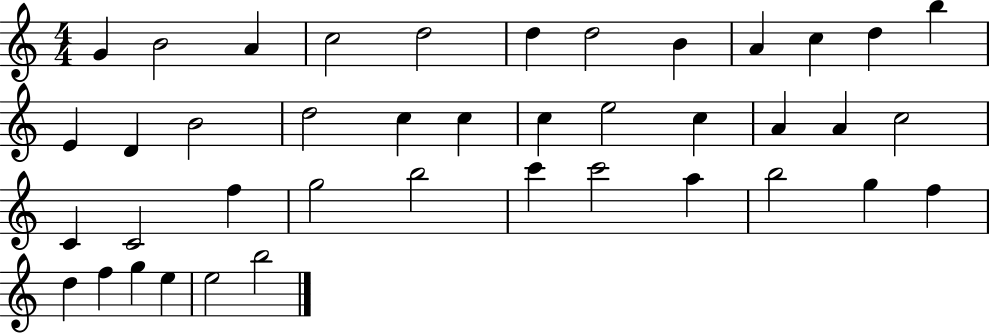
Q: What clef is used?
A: treble